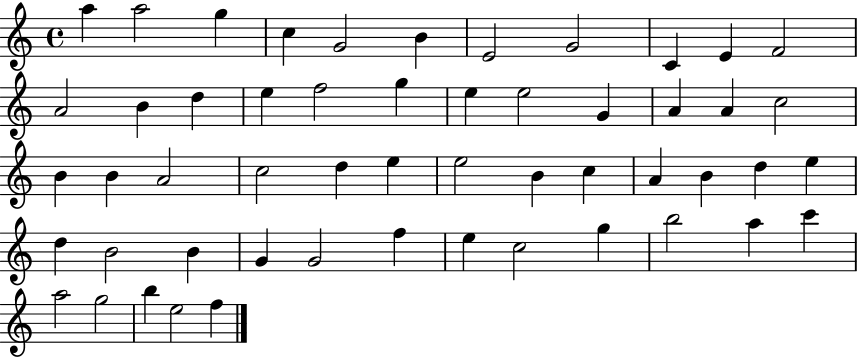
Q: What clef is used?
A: treble